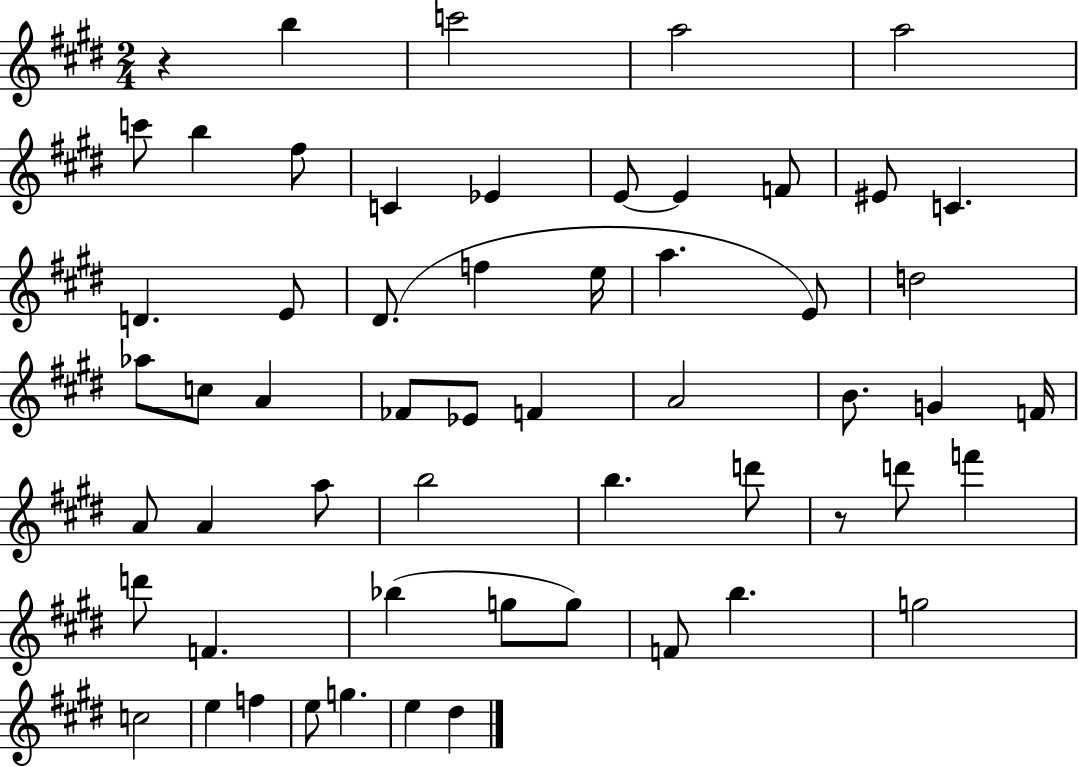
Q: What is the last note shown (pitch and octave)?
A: D#5